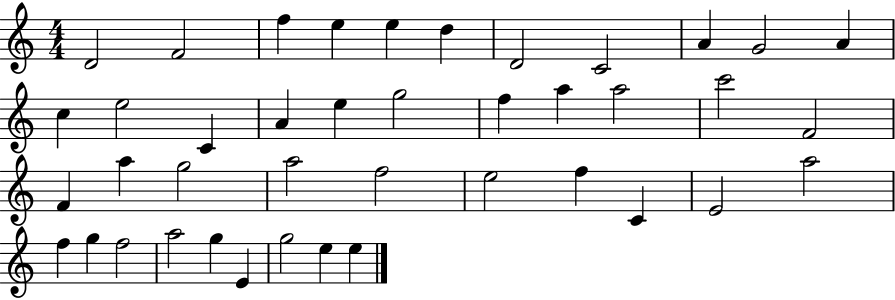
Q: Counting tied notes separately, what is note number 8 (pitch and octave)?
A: C4